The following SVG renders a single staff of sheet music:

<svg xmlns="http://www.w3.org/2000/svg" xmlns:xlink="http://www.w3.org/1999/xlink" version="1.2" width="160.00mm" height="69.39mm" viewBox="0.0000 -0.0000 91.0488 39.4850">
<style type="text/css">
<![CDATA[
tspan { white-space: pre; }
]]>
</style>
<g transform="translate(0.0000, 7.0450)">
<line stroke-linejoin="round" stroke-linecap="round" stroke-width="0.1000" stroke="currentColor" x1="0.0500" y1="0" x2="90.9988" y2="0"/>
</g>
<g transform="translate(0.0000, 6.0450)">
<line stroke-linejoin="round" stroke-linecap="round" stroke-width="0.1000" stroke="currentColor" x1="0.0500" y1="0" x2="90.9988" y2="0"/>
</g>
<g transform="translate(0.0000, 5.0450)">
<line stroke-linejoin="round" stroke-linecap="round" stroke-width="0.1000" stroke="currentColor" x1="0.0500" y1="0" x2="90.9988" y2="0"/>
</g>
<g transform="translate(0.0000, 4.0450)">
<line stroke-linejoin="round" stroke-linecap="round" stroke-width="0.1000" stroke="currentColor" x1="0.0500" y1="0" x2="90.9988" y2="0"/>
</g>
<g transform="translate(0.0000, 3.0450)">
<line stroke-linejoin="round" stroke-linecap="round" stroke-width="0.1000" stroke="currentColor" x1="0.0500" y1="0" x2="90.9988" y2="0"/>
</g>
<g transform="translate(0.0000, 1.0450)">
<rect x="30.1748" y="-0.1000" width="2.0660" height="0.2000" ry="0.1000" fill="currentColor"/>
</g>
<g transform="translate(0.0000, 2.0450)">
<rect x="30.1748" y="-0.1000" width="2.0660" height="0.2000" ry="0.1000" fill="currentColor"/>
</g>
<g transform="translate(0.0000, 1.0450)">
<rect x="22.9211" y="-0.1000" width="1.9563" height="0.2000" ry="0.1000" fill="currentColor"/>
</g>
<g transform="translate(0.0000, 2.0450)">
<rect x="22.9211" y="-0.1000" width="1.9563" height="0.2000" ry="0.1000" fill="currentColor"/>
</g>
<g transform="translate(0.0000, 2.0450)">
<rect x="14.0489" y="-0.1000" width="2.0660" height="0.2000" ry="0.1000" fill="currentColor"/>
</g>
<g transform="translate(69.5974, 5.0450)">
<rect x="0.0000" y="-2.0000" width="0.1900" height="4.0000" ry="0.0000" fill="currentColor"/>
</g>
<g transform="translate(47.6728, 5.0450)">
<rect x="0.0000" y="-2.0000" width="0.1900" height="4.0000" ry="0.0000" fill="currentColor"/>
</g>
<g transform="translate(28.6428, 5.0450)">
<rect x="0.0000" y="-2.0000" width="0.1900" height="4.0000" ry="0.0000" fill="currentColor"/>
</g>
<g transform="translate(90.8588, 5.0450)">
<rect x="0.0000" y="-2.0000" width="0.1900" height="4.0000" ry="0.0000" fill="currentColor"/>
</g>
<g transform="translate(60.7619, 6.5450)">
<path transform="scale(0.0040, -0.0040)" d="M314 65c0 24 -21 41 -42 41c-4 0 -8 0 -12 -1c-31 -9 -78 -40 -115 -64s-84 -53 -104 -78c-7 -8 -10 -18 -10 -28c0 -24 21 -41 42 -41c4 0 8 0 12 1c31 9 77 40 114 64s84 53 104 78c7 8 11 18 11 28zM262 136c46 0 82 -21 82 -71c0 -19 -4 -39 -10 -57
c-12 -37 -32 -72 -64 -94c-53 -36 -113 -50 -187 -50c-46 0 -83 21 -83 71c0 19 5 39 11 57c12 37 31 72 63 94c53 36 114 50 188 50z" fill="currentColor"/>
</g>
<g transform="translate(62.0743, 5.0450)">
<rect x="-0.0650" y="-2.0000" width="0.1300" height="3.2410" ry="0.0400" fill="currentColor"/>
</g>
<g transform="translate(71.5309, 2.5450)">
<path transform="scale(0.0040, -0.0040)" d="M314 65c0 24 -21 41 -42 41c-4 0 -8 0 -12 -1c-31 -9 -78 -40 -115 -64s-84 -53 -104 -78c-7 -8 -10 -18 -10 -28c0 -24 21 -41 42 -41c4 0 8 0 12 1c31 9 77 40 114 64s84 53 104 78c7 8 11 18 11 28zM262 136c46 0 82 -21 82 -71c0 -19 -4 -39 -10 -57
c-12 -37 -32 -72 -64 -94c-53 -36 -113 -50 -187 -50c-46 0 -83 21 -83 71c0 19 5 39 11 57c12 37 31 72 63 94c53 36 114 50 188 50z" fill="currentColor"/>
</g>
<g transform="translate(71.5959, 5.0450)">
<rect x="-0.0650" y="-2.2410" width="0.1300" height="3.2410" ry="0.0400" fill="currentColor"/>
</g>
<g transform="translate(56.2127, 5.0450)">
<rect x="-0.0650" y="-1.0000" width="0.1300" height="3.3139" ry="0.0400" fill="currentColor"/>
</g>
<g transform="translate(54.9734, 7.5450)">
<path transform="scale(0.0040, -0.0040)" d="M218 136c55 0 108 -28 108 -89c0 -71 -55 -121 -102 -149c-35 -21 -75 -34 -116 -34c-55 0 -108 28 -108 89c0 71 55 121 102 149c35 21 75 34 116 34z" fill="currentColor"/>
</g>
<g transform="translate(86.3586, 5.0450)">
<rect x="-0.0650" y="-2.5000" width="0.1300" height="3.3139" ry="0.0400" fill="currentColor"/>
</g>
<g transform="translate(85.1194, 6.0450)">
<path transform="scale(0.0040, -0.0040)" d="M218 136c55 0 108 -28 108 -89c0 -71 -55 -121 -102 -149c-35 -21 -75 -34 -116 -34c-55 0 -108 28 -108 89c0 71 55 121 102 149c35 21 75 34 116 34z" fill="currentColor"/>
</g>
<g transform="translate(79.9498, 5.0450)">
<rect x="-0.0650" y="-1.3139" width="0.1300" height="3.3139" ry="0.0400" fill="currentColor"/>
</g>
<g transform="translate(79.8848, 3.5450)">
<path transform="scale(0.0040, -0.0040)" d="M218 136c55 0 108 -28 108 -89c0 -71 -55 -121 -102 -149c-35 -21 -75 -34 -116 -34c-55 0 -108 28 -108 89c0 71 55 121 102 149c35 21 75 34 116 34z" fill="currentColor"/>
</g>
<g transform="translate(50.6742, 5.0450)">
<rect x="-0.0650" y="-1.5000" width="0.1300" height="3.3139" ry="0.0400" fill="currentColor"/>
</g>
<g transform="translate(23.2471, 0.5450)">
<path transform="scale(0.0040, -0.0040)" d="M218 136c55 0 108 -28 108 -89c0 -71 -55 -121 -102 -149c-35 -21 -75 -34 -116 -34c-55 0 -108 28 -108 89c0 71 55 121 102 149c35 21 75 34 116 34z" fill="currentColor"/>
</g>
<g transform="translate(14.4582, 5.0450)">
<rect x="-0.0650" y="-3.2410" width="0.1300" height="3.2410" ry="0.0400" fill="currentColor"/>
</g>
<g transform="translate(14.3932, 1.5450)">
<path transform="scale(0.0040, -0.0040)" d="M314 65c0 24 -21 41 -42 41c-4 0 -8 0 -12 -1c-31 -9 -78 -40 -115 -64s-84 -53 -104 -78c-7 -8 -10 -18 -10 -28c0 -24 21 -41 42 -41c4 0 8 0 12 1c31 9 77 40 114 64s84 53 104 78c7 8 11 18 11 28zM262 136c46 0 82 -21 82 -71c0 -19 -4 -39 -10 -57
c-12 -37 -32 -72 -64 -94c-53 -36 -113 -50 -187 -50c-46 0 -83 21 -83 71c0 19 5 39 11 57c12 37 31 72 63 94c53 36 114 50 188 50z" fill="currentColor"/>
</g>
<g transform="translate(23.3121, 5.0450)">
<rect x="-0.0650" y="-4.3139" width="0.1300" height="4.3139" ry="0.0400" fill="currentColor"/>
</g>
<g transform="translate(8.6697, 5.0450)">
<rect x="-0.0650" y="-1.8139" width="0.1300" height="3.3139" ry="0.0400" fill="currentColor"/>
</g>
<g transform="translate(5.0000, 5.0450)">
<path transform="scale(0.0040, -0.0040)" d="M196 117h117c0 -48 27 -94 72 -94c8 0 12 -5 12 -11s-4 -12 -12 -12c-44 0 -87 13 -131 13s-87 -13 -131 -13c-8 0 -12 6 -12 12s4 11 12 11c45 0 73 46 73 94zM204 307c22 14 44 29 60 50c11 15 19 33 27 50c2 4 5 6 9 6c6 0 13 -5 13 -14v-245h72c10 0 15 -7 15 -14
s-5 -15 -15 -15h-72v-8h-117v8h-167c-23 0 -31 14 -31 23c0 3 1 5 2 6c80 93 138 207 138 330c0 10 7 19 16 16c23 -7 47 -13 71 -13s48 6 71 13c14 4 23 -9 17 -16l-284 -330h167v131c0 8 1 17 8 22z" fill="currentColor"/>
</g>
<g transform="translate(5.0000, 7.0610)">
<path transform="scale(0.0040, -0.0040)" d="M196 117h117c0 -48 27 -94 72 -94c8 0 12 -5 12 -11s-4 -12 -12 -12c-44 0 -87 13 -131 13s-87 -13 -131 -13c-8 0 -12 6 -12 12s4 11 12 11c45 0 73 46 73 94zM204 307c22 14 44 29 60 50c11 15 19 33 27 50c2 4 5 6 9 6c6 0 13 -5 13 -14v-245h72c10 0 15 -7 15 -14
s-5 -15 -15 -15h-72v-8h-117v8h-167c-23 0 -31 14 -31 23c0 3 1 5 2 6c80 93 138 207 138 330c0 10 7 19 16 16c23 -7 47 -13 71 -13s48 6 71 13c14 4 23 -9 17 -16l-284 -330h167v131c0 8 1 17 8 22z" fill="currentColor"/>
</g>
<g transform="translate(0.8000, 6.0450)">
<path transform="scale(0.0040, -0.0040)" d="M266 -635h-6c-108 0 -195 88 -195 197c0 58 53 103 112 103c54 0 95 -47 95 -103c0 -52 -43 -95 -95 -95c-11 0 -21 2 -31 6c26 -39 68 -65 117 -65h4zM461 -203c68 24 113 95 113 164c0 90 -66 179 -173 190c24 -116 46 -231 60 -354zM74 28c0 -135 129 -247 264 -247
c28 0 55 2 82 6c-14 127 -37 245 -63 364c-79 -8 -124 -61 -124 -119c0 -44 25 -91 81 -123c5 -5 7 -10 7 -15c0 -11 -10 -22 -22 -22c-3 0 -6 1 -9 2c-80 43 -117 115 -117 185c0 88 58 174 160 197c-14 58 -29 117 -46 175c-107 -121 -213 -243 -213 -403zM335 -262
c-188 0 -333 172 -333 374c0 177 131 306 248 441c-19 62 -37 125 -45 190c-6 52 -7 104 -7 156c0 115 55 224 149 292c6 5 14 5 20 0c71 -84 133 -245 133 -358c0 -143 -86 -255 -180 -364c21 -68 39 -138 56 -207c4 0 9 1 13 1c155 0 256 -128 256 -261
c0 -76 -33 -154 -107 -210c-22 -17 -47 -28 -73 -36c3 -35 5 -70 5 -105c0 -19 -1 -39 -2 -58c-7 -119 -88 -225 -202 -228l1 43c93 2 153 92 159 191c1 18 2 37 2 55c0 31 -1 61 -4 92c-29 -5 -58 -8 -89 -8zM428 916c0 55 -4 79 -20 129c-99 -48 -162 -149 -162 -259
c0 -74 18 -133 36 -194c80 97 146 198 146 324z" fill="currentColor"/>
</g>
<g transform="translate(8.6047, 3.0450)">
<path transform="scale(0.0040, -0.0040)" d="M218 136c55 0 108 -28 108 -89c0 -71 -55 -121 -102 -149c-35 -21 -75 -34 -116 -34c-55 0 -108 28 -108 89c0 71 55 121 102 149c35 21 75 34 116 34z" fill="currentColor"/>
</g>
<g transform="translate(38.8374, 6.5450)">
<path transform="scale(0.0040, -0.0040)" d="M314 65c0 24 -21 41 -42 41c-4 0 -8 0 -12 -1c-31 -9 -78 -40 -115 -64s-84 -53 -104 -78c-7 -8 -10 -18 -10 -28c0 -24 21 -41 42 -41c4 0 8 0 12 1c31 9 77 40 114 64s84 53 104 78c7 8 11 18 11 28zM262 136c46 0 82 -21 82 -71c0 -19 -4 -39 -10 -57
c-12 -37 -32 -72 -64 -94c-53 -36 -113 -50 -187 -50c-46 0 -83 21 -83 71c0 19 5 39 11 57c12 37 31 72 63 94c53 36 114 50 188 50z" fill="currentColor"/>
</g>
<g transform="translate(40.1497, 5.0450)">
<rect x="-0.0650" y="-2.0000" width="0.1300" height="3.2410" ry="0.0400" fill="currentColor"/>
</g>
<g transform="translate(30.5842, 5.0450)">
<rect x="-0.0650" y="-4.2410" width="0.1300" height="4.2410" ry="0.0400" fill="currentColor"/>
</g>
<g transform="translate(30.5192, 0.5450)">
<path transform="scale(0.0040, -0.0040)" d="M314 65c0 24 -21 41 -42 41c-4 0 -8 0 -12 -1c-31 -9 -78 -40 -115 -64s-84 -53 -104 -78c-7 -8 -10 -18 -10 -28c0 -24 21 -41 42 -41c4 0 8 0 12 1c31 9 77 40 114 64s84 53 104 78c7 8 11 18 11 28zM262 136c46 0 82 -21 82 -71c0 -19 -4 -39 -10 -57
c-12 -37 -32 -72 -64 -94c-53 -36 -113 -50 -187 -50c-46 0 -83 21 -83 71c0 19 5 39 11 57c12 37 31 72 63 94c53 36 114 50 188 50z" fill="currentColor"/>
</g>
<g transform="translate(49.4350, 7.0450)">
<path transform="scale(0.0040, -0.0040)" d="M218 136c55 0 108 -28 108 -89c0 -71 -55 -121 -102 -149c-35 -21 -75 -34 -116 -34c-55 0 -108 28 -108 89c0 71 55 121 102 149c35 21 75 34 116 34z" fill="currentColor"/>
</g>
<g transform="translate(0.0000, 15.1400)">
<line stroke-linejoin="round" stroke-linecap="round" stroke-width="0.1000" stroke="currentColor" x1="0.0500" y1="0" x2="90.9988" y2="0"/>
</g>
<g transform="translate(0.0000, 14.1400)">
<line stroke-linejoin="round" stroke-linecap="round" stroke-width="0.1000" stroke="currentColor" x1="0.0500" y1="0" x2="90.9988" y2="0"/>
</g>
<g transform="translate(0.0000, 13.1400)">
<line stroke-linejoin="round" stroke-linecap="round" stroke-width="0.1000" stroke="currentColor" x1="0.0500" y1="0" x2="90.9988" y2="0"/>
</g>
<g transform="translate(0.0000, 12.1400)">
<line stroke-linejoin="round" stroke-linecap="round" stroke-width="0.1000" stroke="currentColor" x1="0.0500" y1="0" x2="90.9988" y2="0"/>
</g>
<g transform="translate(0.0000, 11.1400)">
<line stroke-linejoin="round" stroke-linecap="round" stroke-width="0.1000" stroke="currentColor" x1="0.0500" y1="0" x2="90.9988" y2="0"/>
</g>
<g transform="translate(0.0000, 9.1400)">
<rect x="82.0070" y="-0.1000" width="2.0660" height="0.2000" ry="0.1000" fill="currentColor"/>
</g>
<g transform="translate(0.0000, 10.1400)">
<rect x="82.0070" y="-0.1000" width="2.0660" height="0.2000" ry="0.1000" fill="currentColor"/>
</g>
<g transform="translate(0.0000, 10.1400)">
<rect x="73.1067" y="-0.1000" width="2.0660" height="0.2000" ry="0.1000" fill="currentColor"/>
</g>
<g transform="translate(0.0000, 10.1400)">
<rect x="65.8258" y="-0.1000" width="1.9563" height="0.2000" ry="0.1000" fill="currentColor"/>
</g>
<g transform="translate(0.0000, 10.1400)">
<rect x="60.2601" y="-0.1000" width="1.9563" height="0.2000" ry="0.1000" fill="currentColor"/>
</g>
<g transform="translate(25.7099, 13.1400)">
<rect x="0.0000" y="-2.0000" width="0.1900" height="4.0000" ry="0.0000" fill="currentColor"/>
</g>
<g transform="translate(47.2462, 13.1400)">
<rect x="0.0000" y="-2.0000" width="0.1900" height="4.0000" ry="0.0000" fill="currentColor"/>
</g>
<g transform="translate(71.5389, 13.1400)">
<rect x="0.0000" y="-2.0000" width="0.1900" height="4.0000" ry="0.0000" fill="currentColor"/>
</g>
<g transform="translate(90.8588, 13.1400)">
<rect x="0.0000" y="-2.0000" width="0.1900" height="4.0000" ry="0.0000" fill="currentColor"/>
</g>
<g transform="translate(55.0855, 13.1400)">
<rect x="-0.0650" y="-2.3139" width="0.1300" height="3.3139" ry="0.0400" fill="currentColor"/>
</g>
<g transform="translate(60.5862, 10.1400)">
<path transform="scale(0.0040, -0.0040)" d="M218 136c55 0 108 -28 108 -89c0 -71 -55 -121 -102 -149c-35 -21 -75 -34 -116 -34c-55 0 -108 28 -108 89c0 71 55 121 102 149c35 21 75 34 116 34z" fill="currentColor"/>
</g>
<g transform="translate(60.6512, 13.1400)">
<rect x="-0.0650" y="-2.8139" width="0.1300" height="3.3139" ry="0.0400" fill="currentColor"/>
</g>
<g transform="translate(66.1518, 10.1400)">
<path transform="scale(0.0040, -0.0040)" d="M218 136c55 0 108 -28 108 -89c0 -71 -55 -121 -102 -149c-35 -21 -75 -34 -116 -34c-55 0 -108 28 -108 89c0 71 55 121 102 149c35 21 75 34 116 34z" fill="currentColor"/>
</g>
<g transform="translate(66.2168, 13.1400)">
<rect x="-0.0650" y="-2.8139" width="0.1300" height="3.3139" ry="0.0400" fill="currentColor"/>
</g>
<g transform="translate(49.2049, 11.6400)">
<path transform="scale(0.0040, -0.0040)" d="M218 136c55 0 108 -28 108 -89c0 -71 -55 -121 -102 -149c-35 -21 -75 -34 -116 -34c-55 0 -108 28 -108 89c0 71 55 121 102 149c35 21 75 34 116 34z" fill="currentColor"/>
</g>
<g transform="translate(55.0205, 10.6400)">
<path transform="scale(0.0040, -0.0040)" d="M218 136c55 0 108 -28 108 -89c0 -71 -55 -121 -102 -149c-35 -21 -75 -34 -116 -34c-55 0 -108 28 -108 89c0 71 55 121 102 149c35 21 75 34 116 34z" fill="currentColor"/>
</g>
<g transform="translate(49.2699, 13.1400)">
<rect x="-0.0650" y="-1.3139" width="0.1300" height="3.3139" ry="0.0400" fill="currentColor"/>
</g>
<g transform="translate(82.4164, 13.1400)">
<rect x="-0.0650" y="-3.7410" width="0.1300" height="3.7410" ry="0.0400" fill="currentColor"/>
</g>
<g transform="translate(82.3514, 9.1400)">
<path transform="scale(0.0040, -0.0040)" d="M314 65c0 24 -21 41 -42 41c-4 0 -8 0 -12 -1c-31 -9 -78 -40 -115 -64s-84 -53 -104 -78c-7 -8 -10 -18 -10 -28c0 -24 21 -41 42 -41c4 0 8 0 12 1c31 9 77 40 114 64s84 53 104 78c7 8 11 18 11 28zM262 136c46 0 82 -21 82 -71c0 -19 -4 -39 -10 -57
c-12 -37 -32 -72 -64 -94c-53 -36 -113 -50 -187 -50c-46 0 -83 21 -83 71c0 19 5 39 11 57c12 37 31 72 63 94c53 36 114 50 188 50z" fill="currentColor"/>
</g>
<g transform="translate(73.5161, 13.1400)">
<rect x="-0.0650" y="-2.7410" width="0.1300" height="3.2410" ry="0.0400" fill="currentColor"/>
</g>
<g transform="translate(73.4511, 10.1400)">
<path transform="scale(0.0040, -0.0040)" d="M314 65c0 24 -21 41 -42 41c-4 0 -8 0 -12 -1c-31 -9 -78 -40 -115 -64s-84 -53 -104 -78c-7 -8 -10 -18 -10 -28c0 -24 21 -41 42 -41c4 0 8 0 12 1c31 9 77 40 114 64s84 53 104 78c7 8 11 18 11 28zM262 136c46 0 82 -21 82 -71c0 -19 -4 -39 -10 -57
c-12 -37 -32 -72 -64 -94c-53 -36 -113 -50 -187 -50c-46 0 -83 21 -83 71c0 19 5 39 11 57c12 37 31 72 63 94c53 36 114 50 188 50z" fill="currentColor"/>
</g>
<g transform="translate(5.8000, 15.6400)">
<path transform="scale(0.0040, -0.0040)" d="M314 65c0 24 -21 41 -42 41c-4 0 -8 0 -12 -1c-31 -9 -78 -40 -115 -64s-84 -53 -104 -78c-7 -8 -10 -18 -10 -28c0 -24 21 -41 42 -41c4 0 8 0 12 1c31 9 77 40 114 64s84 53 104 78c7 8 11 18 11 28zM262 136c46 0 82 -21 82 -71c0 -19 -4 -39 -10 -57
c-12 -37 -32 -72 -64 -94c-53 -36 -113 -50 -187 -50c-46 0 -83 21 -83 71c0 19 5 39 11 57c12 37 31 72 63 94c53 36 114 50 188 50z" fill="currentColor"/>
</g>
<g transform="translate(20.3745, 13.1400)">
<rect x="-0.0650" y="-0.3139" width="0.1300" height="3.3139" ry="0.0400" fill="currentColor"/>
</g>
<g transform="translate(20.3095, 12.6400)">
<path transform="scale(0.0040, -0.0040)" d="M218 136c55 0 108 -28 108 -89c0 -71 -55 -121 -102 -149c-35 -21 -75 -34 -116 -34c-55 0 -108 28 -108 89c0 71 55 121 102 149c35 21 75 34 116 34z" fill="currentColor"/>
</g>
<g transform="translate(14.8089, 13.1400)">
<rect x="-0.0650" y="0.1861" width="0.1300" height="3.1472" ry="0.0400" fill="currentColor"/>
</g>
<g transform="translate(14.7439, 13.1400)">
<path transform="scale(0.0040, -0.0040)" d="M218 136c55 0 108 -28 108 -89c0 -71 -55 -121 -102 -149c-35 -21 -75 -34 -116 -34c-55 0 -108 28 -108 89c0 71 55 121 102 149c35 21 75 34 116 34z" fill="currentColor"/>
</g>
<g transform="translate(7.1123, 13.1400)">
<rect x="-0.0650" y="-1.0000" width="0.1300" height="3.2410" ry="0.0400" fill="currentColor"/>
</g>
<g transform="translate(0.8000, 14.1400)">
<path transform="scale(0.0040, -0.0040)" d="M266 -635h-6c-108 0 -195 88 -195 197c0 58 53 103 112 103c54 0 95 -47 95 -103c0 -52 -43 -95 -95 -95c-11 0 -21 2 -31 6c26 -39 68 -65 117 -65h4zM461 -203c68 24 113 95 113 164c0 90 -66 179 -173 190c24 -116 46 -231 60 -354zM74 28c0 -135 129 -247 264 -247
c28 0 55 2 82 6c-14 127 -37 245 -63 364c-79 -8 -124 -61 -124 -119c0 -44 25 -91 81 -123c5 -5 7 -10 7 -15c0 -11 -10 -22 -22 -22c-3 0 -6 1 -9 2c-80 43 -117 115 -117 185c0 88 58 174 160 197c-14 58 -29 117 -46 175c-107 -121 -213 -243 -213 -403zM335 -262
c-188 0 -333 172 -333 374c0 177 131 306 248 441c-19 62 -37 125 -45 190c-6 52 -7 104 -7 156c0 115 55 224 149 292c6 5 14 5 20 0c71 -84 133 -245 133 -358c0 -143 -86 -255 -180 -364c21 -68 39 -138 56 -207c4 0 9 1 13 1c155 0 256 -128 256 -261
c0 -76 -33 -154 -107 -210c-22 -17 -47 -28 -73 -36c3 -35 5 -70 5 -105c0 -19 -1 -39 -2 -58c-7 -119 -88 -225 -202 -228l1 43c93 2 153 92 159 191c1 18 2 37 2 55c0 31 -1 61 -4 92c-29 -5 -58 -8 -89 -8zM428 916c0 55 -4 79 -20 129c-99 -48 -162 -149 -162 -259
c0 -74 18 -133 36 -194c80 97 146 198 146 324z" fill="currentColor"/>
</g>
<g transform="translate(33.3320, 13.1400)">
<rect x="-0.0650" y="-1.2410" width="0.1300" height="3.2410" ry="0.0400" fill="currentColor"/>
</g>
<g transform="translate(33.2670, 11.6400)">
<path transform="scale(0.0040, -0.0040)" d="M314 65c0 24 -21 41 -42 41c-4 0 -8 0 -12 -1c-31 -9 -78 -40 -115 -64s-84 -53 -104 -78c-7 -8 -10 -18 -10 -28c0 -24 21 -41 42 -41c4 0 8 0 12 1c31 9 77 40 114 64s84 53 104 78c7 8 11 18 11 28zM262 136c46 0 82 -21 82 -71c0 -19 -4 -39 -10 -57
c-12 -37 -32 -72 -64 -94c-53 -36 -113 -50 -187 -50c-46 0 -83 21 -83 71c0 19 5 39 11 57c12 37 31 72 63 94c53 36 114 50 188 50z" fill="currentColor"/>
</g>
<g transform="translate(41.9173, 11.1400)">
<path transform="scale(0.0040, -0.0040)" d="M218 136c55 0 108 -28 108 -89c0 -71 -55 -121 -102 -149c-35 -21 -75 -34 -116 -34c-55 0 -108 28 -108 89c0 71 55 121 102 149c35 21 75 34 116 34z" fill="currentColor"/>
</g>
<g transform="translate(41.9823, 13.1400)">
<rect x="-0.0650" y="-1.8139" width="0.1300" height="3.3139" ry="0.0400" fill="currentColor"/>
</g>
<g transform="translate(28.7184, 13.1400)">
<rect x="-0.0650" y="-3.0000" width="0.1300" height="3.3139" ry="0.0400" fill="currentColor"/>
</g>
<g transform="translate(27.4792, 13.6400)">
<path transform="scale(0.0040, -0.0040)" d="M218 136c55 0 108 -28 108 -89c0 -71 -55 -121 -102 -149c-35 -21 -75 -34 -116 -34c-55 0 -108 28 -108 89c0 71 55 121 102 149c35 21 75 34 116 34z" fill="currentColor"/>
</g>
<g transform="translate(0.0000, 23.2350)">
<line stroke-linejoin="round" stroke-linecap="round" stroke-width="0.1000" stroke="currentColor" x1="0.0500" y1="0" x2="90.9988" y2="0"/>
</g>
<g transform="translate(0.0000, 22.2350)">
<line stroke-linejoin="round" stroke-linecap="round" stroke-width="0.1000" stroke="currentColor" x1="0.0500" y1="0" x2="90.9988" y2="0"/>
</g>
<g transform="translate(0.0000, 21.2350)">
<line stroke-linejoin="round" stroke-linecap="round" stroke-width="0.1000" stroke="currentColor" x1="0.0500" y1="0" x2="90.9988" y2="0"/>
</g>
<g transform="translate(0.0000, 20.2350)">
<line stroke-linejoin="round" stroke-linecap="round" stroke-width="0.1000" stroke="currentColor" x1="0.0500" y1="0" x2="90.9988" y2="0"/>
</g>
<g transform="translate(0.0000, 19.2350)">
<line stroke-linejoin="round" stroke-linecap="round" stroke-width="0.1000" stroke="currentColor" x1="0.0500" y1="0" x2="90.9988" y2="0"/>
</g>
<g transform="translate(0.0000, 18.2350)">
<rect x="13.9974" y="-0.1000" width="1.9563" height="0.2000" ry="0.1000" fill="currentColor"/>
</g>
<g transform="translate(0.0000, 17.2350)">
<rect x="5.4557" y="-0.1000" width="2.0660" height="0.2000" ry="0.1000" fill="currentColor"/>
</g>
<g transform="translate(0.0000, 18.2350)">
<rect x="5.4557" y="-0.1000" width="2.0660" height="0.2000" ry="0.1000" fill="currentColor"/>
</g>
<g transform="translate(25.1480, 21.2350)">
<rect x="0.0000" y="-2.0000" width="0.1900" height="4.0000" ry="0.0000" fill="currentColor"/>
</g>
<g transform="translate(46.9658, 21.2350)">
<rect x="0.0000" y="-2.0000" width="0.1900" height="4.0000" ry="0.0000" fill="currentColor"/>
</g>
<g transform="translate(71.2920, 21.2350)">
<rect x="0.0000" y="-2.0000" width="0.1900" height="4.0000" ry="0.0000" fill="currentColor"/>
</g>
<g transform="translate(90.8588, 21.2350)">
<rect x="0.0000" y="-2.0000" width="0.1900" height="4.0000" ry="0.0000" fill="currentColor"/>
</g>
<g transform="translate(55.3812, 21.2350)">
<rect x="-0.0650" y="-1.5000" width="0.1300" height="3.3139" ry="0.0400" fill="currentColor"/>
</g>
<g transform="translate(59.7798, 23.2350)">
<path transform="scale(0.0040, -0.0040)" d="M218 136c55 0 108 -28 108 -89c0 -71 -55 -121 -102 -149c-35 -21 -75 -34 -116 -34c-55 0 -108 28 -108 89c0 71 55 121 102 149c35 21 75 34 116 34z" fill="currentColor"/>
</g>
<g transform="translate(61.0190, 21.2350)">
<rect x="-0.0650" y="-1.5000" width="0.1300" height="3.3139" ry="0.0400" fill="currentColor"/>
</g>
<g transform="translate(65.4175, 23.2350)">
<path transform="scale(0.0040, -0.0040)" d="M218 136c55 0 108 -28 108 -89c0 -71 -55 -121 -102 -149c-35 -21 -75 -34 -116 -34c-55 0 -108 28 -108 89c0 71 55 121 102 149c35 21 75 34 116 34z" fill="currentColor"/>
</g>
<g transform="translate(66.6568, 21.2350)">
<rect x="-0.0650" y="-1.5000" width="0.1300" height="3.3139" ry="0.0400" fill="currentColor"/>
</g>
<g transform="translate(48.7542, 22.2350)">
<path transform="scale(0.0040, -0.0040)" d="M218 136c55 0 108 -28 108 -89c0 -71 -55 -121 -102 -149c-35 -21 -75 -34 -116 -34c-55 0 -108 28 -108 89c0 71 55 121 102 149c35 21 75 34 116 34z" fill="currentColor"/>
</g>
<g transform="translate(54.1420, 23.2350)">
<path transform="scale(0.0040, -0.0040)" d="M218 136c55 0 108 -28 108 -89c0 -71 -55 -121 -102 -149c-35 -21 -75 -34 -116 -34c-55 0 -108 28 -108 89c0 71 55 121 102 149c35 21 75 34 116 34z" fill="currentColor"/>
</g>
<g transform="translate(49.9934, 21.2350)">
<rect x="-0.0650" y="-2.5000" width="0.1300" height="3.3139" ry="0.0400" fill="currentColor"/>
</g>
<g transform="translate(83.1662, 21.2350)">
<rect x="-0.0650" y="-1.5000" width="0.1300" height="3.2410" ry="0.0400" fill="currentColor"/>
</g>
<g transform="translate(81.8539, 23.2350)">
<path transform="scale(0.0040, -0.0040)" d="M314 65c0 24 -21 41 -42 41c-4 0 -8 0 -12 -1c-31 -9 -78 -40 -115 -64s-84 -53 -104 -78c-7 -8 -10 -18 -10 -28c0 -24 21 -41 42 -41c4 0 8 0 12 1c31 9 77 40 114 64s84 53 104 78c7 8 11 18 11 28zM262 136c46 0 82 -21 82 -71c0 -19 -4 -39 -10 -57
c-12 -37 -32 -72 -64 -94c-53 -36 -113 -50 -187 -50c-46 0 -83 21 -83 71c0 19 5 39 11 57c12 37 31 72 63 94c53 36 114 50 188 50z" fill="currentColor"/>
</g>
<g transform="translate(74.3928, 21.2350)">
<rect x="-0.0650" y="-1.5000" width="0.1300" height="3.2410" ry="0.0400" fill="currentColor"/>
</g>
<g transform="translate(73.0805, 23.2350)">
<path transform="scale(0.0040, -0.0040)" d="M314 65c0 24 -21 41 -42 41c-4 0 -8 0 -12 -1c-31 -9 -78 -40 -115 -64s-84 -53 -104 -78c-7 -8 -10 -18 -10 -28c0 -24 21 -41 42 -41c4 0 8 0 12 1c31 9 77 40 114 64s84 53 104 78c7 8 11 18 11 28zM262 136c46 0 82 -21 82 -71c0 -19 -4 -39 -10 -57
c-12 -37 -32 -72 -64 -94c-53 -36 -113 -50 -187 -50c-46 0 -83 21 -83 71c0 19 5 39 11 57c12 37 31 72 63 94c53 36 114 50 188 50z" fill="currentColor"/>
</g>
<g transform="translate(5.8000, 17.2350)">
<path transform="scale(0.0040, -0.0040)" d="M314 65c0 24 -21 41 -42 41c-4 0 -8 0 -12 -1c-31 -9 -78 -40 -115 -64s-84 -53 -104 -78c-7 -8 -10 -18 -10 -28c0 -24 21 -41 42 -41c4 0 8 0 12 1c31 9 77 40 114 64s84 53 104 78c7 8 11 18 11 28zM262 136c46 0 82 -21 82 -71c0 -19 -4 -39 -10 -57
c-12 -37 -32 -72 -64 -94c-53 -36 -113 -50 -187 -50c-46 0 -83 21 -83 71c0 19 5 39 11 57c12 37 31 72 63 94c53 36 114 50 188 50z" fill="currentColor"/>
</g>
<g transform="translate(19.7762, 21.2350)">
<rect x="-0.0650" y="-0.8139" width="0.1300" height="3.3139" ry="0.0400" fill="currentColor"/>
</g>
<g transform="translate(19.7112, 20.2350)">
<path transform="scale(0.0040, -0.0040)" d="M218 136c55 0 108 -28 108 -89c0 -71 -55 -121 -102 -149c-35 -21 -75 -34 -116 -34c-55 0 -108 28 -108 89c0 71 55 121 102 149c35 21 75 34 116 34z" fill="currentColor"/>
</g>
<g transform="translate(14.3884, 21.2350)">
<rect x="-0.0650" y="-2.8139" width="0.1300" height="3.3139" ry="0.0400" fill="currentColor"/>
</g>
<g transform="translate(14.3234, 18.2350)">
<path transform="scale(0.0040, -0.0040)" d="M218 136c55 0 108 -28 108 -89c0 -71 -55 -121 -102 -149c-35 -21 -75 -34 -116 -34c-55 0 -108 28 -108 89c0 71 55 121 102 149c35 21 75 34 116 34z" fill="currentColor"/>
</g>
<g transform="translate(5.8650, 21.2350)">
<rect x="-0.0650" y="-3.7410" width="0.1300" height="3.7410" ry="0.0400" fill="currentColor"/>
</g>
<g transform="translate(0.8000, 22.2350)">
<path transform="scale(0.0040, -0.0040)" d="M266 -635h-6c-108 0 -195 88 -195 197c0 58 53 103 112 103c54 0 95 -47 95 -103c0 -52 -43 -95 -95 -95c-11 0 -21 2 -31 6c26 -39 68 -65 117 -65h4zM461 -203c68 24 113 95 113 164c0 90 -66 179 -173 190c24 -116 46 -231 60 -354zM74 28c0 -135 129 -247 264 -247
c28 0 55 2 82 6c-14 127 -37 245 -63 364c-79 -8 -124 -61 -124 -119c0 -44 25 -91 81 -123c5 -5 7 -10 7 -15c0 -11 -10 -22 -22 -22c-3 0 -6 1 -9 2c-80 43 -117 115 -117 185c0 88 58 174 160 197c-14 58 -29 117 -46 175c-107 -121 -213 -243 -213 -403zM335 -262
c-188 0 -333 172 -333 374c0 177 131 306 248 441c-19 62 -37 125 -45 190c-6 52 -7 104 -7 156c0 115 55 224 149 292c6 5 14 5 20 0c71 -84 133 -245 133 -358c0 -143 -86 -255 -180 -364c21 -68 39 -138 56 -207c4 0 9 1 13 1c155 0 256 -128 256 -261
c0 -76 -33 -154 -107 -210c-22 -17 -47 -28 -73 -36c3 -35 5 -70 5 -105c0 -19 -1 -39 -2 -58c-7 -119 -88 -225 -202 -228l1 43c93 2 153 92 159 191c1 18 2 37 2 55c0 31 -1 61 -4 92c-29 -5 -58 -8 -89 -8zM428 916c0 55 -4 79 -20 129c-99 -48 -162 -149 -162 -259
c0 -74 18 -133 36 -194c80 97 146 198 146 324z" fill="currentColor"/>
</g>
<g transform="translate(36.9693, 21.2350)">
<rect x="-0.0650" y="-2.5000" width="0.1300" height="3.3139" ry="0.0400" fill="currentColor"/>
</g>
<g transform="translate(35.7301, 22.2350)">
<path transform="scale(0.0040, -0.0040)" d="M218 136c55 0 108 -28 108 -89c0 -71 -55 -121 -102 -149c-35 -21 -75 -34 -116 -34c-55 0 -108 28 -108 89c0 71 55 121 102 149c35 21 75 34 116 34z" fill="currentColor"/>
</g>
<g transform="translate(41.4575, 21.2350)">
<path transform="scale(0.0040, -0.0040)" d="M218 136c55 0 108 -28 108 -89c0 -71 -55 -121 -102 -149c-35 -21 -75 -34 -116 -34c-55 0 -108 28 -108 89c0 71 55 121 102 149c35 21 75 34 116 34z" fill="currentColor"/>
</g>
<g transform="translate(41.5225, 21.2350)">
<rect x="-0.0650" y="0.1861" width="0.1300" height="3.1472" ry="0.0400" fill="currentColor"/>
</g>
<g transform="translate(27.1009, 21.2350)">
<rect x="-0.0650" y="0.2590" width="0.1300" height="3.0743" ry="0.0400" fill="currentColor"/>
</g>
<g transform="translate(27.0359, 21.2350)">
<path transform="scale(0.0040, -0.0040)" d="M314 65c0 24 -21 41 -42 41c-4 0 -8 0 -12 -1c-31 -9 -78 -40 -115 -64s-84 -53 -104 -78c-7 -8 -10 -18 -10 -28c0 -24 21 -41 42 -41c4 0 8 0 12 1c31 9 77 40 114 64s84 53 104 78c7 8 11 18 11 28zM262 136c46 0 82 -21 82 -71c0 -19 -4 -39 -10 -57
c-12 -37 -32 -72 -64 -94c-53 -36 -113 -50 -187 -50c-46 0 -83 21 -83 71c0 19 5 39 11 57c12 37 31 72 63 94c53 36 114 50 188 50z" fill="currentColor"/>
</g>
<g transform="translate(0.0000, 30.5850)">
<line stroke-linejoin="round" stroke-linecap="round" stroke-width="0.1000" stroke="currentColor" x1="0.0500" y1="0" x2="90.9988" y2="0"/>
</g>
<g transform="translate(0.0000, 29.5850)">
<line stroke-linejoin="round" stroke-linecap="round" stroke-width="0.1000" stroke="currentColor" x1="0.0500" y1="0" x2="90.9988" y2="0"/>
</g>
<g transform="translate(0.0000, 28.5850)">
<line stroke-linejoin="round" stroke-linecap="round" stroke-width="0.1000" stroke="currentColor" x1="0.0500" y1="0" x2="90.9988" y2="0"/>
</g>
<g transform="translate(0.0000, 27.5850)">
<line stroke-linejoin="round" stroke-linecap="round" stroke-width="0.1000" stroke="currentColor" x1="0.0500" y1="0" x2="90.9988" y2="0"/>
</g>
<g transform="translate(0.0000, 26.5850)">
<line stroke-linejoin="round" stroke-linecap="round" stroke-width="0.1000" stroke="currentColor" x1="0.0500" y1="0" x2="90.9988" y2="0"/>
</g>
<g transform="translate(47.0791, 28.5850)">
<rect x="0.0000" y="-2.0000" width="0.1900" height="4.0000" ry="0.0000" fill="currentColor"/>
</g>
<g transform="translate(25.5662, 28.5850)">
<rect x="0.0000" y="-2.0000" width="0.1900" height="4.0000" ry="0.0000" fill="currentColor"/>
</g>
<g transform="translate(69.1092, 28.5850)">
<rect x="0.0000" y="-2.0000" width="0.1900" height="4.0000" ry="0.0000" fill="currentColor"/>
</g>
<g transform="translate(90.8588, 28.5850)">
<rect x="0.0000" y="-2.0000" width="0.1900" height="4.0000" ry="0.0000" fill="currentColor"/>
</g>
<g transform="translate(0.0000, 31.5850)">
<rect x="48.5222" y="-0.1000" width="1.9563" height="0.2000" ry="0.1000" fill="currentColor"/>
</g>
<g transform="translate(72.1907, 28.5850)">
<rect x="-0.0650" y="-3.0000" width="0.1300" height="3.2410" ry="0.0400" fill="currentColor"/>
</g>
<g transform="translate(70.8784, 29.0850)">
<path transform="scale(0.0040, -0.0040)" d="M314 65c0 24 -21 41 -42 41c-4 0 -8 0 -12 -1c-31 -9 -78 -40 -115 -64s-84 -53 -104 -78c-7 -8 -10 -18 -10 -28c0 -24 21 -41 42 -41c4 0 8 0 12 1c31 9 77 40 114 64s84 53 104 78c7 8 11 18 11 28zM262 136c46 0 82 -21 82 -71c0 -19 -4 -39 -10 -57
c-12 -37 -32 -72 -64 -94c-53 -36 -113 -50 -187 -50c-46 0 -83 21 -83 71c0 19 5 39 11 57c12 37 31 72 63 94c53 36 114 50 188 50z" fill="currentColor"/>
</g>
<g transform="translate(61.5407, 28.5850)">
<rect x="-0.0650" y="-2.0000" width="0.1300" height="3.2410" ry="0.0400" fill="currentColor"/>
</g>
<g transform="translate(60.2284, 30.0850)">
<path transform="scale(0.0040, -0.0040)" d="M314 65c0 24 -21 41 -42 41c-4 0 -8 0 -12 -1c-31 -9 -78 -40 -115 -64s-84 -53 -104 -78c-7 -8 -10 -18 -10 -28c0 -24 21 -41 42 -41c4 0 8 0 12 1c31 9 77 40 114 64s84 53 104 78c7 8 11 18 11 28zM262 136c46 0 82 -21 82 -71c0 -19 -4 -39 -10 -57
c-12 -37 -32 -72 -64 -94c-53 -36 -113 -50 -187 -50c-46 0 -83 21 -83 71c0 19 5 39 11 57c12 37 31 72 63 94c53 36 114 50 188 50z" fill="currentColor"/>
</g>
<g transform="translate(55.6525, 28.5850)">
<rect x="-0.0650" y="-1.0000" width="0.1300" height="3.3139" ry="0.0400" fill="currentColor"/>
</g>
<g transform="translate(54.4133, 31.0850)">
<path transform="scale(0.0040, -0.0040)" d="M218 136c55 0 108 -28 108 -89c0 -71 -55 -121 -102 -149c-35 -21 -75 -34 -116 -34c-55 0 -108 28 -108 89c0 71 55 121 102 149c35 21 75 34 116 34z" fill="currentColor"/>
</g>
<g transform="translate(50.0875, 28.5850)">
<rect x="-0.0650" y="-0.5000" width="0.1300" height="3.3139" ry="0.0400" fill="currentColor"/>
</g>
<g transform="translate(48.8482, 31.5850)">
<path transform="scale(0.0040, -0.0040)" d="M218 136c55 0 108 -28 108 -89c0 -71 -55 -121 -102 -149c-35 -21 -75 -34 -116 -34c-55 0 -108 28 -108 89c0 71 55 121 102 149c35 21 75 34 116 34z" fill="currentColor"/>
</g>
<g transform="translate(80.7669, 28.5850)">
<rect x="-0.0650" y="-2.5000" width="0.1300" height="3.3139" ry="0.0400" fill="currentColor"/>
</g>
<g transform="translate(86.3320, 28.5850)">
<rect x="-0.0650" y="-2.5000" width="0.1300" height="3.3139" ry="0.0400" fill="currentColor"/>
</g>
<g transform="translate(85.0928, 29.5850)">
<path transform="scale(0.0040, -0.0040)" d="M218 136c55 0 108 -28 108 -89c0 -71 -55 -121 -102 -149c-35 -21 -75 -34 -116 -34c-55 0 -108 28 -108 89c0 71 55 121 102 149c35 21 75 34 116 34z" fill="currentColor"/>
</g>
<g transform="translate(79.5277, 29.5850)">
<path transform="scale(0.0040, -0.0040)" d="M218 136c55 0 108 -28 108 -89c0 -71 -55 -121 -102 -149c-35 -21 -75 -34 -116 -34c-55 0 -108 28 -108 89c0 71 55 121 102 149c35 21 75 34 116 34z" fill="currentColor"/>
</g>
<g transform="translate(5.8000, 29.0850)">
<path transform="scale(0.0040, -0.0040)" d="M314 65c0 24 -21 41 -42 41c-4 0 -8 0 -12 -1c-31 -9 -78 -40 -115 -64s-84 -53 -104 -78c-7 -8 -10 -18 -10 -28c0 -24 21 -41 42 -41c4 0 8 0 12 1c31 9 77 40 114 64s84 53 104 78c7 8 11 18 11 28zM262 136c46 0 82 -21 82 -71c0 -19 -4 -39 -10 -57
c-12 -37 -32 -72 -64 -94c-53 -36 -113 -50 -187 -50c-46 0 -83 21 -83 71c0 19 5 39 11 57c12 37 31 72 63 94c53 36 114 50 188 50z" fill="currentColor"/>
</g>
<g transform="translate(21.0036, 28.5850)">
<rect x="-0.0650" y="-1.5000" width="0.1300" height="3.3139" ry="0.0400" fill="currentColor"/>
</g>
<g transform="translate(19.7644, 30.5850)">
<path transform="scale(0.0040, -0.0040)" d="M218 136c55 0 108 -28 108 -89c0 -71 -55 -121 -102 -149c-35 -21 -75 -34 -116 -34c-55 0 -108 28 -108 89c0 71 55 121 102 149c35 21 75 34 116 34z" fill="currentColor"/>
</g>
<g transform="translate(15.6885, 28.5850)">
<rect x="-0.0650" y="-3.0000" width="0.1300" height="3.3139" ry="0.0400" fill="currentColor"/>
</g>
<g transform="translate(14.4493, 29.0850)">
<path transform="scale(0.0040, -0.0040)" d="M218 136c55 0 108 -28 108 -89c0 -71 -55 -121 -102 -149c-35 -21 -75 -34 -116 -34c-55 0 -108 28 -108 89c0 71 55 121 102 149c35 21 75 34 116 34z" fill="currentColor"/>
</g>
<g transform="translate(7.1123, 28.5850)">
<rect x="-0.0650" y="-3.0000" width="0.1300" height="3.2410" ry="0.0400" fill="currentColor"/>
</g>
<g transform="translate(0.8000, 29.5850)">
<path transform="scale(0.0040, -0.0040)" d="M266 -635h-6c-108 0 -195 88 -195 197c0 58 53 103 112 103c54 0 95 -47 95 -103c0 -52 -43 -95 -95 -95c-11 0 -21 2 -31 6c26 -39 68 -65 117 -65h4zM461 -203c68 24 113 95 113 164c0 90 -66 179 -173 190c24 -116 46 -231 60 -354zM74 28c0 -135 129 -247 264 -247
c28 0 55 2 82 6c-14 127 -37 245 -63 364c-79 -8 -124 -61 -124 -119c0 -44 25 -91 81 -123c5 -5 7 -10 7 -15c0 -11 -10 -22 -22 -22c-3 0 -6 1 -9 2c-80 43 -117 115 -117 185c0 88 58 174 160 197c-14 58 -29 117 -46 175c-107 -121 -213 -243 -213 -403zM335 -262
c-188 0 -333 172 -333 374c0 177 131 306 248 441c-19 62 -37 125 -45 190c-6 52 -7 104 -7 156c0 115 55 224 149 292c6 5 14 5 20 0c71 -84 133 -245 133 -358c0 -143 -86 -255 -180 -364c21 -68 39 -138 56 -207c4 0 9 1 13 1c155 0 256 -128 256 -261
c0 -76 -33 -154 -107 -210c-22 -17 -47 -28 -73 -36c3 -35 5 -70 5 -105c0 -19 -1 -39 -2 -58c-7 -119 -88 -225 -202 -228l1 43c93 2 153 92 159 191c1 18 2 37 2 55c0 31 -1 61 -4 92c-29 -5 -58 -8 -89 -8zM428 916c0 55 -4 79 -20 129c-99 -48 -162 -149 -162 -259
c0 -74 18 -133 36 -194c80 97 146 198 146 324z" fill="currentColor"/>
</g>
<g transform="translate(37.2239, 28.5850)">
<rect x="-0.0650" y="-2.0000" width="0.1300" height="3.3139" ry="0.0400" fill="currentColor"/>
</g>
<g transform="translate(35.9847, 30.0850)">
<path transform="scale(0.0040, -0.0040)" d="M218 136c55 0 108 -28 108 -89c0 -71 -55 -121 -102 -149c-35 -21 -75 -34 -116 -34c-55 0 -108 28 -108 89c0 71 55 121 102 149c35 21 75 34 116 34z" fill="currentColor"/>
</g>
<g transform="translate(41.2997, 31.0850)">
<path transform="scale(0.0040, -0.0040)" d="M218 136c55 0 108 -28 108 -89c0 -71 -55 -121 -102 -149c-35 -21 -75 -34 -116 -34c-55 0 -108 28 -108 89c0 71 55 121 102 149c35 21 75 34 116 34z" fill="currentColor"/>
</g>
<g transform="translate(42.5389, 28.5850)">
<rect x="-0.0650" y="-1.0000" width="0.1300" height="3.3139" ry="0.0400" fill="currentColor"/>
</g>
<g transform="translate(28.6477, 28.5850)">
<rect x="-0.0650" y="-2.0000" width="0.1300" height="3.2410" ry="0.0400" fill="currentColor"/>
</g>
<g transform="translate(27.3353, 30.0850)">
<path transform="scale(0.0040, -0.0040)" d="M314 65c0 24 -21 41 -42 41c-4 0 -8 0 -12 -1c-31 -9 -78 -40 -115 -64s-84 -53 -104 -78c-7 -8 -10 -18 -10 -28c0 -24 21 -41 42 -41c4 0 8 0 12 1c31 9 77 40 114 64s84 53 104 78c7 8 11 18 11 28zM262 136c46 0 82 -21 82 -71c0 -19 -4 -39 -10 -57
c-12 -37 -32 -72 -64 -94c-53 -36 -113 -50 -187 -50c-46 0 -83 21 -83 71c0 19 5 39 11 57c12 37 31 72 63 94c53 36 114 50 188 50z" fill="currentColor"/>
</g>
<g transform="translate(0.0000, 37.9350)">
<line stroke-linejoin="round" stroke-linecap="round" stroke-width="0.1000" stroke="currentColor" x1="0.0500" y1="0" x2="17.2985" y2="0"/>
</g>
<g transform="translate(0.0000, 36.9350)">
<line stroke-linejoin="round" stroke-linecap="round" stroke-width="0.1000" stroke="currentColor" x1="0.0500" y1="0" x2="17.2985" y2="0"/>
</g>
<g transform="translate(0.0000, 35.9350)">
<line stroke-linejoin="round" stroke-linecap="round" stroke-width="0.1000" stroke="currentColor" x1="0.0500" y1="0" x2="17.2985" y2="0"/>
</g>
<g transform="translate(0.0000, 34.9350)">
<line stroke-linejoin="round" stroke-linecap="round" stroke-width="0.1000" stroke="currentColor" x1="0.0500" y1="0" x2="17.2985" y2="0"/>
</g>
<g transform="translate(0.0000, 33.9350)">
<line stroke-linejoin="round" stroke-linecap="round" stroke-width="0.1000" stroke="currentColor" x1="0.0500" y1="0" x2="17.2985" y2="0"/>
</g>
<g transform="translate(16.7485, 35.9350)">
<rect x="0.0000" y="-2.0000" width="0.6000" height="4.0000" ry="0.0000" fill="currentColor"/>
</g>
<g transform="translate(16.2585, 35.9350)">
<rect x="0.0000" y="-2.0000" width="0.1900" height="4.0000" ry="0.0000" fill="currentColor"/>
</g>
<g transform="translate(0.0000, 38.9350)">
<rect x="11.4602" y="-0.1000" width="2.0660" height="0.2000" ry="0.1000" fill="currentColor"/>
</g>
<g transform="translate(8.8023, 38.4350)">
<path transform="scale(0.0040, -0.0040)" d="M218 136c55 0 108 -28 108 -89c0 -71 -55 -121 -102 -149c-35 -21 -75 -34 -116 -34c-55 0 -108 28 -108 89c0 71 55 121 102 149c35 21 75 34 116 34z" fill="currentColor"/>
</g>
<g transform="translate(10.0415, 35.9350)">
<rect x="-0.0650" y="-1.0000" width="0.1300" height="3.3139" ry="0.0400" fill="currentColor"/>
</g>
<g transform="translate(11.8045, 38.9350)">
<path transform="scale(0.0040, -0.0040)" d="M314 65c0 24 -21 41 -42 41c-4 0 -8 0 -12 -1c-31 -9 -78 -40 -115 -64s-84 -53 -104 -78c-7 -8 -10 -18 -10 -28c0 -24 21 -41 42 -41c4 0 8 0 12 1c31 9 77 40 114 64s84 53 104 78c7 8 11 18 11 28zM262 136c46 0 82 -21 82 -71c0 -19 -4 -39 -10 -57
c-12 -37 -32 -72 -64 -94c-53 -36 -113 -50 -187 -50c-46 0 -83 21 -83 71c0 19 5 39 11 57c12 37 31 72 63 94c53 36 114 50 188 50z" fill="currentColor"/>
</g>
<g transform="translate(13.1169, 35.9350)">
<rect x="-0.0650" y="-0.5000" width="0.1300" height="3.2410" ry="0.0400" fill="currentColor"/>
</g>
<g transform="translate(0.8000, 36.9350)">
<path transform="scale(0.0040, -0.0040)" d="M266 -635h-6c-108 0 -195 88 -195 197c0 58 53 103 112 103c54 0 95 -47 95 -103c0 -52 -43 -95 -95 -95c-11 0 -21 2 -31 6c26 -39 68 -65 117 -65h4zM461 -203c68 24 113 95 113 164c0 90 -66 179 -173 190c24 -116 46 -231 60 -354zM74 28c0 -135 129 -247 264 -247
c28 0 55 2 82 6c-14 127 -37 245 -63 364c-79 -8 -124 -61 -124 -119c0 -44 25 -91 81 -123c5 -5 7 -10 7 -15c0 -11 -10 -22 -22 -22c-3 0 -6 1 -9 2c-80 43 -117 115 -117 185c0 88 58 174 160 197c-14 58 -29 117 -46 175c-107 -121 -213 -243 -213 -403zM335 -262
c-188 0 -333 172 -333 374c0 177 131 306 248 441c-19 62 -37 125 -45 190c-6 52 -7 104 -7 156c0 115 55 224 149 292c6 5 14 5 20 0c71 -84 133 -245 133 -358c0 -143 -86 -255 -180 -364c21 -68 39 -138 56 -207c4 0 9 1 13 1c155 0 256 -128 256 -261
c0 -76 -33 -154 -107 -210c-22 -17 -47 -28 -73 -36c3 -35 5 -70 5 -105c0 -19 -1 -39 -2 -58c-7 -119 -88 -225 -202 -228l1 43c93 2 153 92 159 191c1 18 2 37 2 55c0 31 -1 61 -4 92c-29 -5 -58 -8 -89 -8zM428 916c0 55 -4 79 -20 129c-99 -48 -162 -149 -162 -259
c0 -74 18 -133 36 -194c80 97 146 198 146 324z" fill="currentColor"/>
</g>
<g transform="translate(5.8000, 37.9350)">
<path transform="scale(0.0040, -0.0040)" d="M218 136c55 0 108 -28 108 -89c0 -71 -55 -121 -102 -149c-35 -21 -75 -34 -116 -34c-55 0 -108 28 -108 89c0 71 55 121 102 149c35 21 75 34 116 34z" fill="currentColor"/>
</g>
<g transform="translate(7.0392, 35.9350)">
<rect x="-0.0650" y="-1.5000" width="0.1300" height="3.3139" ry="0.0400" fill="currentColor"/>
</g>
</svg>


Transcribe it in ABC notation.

X:1
T:
M:4/4
L:1/8
K:C
f2 b4 d'2 | d'4 F4 | E2 D2 F4 | g4 e2 G2 |
D4 B2 c2 | A2 e4 f2 | e2 g2 a2 a2 | a4 c'4 |
c'4 a2 d2 | B4 G2 B2 | G2 E2 E2 E2 | E4 E4 |
A4 A2 E2 | F4 F2 D2 | C2 D2 F4 | A4 G2 G2 |
E2 D2 C4 |]